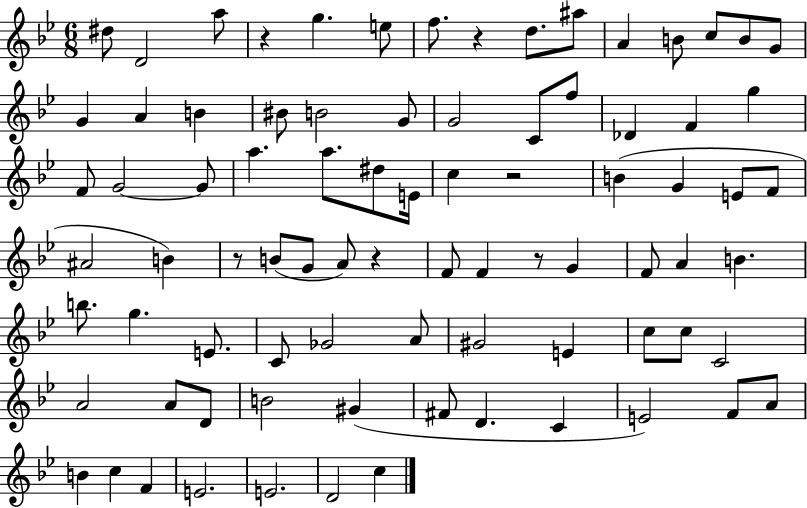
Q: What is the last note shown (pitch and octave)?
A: C5